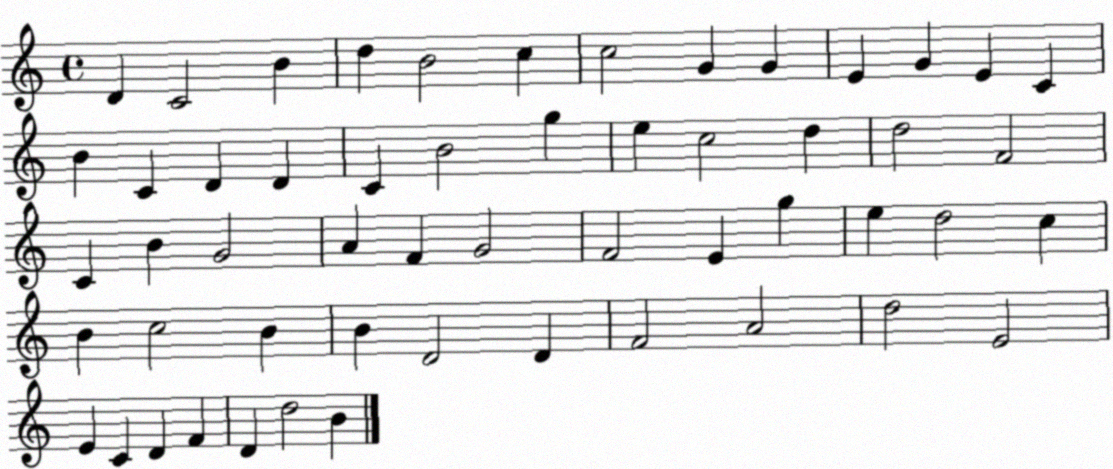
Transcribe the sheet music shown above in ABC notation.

X:1
T:
M:C
L:1/8
K:C
D2 C4 B2 | d2 B4 c2 | c4 G2 G2 | E2 G2 E2 C2 |
B2 C2 D2 D2 | C2 B4 g2 | e2 c4 d2 | d4 F4 |
C2 B2 G4 | A2 F2 G4 | F4 E2 g2 | e2 d4 c2 |
B2 c4 B2 | B2 D4 D2 | F4 A4 | d4 E4 |
E2 C2 D2 F2 | D2 d4 B2 |]